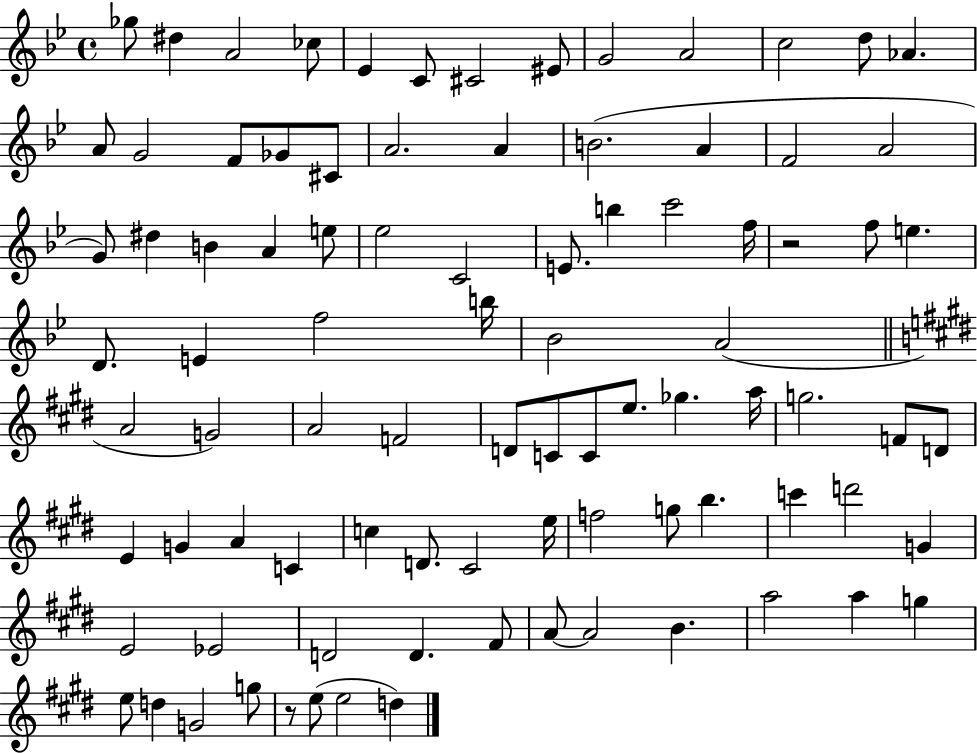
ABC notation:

X:1
T:
M:C
L:1/8
K:Bb
_g ^d2 A4 _c | E2 C ^C4 ^E | G4 A4 | c4 d _A3 |
A G4 F _G ^C | A6 A2 | (=B6 A2 | F4 A4 |
G) ^d2 =B2 A2 =e | e4 C4 | =E3/2 =b2 c'4 f/2 | z4 f =e3 |
D3/2 =E2 f4 =b/2 | B4 (A4 ||
K:E
A4 =G4) | A4 =F4 | =D =C =C e3/2 _g3 a/2 | =g6 =F =D |
E2 =G2 A2 =C2 | =c2 =D3/2 ^C4 e/2 | =f4 =g b3 | =c'2 =d'4 =G2 |
E4 _E4 | =D4 =D3 F | A- A4 B3 | a4 a2 =g2 |
e =d2 =G4 =g | z (e e4 =d2) |]